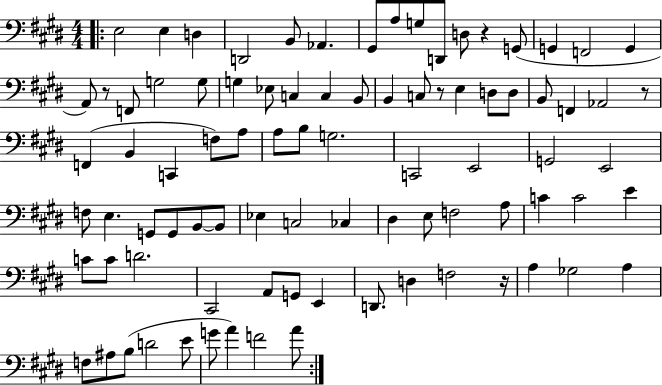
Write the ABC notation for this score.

X:1
T:
M:4/4
L:1/8
K:E clef=bass
|: E,4 E,2 =D,2 | =D,,4 B,, _A,,3 | G,, A, =G, =D,, =D, z2 (=G,, | =G,,2 =F,,4 =G,,2 |
A,,) z =F,, =G,4 =G, | =G,2 _E, =C,2 =C,2 B,, | B,,2 =C, z E,2 =D, =D, | B,, =F,,2 _A,,4 z |
(=F,,2 B,,2 =C,,2 =F,) A, | A, B, =G,6 | =C,,4 E,,4 | =G,,4 E,,4 |
=F, E,3 =G,, =G,, B,,- B,, | _E,2 =C,4 _C,2 | D,2 E, =F,4 A, | =C2 =C4 E2 |
=C =C =D6 | C,,4 A,, =G,, E,,2 | =D,,3/2 =D,2 =F,4 z/2 | A,2 _G,4 A,2 |
=F, ^A, (B, =D4 E | =G A2) =F4 A :|